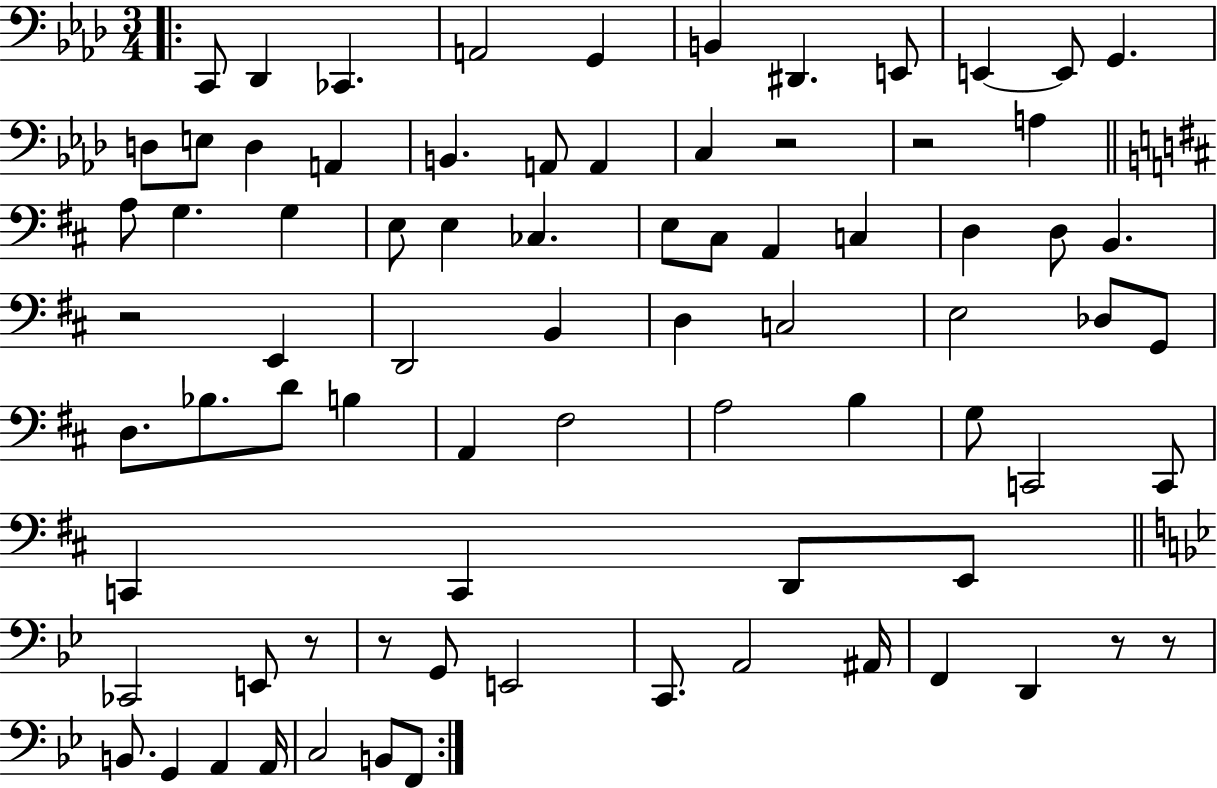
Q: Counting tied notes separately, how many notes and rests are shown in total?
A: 79